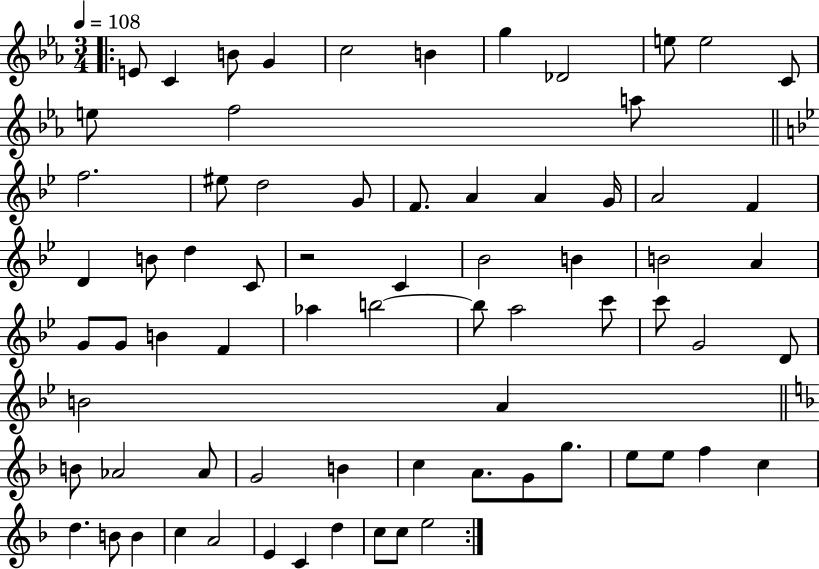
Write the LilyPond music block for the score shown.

{
  \clef treble
  \numericTimeSignature
  \time 3/4
  \key ees \major
  \tempo 4 = 108
  \repeat volta 2 { \bar ".|:" e'8 c'4 b'8 g'4 | c''2 b'4 | g''4 des'2 | e''8 e''2 c'8 | \break e''8 f''2 a''8 | \bar "||" \break \key g \minor f''2. | eis''8 d''2 g'8 | f'8. a'4 a'4 g'16 | a'2 f'4 | \break d'4 b'8 d''4 c'8 | r2 c'4 | bes'2 b'4 | b'2 a'4 | \break g'8 g'8 b'4 f'4 | aes''4 b''2~ | b''8 a''2 c'''8 | c'''8 g'2 d'8 | \break b'2 a'4 | \bar "||" \break \key f \major b'8 aes'2 aes'8 | g'2 b'4 | c''4 a'8. g'8 g''8. | e''8 e''8 f''4 c''4 | \break d''4. b'8 b'4 | c''4 a'2 | e'4 c'4 d''4 | c''8 c''8 e''2 | \break }
}